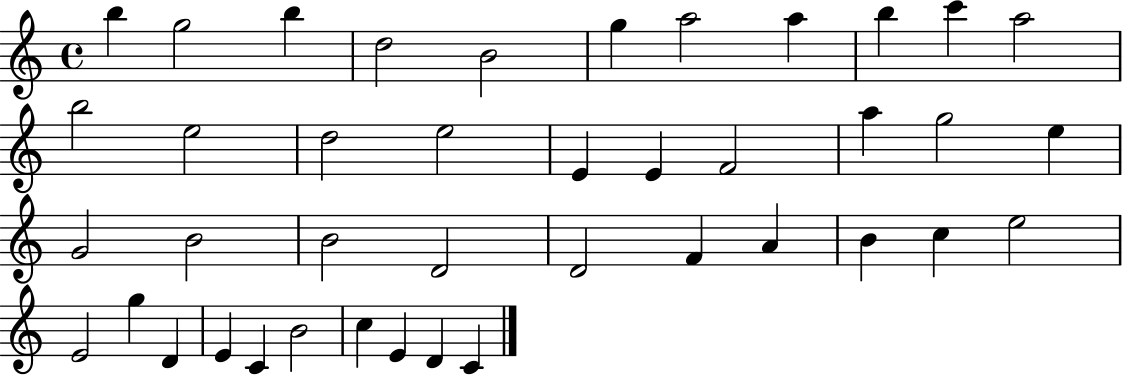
{
  \clef treble
  \time 4/4
  \defaultTimeSignature
  \key c \major
  b''4 g''2 b''4 | d''2 b'2 | g''4 a''2 a''4 | b''4 c'''4 a''2 | \break b''2 e''2 | d''2 e''2 | e'4 e'4 f'2 | a''4 g''2 e''4 | \break g'2 b'2 | b'2 d'2 | d'2 f'4 a'4 | b'4 c''4 e''2 | \break e'2 g''4 d'4 | e'4 c'4 b'2 | c''4 e'4 d'4 c'4 | \bar "|."
}